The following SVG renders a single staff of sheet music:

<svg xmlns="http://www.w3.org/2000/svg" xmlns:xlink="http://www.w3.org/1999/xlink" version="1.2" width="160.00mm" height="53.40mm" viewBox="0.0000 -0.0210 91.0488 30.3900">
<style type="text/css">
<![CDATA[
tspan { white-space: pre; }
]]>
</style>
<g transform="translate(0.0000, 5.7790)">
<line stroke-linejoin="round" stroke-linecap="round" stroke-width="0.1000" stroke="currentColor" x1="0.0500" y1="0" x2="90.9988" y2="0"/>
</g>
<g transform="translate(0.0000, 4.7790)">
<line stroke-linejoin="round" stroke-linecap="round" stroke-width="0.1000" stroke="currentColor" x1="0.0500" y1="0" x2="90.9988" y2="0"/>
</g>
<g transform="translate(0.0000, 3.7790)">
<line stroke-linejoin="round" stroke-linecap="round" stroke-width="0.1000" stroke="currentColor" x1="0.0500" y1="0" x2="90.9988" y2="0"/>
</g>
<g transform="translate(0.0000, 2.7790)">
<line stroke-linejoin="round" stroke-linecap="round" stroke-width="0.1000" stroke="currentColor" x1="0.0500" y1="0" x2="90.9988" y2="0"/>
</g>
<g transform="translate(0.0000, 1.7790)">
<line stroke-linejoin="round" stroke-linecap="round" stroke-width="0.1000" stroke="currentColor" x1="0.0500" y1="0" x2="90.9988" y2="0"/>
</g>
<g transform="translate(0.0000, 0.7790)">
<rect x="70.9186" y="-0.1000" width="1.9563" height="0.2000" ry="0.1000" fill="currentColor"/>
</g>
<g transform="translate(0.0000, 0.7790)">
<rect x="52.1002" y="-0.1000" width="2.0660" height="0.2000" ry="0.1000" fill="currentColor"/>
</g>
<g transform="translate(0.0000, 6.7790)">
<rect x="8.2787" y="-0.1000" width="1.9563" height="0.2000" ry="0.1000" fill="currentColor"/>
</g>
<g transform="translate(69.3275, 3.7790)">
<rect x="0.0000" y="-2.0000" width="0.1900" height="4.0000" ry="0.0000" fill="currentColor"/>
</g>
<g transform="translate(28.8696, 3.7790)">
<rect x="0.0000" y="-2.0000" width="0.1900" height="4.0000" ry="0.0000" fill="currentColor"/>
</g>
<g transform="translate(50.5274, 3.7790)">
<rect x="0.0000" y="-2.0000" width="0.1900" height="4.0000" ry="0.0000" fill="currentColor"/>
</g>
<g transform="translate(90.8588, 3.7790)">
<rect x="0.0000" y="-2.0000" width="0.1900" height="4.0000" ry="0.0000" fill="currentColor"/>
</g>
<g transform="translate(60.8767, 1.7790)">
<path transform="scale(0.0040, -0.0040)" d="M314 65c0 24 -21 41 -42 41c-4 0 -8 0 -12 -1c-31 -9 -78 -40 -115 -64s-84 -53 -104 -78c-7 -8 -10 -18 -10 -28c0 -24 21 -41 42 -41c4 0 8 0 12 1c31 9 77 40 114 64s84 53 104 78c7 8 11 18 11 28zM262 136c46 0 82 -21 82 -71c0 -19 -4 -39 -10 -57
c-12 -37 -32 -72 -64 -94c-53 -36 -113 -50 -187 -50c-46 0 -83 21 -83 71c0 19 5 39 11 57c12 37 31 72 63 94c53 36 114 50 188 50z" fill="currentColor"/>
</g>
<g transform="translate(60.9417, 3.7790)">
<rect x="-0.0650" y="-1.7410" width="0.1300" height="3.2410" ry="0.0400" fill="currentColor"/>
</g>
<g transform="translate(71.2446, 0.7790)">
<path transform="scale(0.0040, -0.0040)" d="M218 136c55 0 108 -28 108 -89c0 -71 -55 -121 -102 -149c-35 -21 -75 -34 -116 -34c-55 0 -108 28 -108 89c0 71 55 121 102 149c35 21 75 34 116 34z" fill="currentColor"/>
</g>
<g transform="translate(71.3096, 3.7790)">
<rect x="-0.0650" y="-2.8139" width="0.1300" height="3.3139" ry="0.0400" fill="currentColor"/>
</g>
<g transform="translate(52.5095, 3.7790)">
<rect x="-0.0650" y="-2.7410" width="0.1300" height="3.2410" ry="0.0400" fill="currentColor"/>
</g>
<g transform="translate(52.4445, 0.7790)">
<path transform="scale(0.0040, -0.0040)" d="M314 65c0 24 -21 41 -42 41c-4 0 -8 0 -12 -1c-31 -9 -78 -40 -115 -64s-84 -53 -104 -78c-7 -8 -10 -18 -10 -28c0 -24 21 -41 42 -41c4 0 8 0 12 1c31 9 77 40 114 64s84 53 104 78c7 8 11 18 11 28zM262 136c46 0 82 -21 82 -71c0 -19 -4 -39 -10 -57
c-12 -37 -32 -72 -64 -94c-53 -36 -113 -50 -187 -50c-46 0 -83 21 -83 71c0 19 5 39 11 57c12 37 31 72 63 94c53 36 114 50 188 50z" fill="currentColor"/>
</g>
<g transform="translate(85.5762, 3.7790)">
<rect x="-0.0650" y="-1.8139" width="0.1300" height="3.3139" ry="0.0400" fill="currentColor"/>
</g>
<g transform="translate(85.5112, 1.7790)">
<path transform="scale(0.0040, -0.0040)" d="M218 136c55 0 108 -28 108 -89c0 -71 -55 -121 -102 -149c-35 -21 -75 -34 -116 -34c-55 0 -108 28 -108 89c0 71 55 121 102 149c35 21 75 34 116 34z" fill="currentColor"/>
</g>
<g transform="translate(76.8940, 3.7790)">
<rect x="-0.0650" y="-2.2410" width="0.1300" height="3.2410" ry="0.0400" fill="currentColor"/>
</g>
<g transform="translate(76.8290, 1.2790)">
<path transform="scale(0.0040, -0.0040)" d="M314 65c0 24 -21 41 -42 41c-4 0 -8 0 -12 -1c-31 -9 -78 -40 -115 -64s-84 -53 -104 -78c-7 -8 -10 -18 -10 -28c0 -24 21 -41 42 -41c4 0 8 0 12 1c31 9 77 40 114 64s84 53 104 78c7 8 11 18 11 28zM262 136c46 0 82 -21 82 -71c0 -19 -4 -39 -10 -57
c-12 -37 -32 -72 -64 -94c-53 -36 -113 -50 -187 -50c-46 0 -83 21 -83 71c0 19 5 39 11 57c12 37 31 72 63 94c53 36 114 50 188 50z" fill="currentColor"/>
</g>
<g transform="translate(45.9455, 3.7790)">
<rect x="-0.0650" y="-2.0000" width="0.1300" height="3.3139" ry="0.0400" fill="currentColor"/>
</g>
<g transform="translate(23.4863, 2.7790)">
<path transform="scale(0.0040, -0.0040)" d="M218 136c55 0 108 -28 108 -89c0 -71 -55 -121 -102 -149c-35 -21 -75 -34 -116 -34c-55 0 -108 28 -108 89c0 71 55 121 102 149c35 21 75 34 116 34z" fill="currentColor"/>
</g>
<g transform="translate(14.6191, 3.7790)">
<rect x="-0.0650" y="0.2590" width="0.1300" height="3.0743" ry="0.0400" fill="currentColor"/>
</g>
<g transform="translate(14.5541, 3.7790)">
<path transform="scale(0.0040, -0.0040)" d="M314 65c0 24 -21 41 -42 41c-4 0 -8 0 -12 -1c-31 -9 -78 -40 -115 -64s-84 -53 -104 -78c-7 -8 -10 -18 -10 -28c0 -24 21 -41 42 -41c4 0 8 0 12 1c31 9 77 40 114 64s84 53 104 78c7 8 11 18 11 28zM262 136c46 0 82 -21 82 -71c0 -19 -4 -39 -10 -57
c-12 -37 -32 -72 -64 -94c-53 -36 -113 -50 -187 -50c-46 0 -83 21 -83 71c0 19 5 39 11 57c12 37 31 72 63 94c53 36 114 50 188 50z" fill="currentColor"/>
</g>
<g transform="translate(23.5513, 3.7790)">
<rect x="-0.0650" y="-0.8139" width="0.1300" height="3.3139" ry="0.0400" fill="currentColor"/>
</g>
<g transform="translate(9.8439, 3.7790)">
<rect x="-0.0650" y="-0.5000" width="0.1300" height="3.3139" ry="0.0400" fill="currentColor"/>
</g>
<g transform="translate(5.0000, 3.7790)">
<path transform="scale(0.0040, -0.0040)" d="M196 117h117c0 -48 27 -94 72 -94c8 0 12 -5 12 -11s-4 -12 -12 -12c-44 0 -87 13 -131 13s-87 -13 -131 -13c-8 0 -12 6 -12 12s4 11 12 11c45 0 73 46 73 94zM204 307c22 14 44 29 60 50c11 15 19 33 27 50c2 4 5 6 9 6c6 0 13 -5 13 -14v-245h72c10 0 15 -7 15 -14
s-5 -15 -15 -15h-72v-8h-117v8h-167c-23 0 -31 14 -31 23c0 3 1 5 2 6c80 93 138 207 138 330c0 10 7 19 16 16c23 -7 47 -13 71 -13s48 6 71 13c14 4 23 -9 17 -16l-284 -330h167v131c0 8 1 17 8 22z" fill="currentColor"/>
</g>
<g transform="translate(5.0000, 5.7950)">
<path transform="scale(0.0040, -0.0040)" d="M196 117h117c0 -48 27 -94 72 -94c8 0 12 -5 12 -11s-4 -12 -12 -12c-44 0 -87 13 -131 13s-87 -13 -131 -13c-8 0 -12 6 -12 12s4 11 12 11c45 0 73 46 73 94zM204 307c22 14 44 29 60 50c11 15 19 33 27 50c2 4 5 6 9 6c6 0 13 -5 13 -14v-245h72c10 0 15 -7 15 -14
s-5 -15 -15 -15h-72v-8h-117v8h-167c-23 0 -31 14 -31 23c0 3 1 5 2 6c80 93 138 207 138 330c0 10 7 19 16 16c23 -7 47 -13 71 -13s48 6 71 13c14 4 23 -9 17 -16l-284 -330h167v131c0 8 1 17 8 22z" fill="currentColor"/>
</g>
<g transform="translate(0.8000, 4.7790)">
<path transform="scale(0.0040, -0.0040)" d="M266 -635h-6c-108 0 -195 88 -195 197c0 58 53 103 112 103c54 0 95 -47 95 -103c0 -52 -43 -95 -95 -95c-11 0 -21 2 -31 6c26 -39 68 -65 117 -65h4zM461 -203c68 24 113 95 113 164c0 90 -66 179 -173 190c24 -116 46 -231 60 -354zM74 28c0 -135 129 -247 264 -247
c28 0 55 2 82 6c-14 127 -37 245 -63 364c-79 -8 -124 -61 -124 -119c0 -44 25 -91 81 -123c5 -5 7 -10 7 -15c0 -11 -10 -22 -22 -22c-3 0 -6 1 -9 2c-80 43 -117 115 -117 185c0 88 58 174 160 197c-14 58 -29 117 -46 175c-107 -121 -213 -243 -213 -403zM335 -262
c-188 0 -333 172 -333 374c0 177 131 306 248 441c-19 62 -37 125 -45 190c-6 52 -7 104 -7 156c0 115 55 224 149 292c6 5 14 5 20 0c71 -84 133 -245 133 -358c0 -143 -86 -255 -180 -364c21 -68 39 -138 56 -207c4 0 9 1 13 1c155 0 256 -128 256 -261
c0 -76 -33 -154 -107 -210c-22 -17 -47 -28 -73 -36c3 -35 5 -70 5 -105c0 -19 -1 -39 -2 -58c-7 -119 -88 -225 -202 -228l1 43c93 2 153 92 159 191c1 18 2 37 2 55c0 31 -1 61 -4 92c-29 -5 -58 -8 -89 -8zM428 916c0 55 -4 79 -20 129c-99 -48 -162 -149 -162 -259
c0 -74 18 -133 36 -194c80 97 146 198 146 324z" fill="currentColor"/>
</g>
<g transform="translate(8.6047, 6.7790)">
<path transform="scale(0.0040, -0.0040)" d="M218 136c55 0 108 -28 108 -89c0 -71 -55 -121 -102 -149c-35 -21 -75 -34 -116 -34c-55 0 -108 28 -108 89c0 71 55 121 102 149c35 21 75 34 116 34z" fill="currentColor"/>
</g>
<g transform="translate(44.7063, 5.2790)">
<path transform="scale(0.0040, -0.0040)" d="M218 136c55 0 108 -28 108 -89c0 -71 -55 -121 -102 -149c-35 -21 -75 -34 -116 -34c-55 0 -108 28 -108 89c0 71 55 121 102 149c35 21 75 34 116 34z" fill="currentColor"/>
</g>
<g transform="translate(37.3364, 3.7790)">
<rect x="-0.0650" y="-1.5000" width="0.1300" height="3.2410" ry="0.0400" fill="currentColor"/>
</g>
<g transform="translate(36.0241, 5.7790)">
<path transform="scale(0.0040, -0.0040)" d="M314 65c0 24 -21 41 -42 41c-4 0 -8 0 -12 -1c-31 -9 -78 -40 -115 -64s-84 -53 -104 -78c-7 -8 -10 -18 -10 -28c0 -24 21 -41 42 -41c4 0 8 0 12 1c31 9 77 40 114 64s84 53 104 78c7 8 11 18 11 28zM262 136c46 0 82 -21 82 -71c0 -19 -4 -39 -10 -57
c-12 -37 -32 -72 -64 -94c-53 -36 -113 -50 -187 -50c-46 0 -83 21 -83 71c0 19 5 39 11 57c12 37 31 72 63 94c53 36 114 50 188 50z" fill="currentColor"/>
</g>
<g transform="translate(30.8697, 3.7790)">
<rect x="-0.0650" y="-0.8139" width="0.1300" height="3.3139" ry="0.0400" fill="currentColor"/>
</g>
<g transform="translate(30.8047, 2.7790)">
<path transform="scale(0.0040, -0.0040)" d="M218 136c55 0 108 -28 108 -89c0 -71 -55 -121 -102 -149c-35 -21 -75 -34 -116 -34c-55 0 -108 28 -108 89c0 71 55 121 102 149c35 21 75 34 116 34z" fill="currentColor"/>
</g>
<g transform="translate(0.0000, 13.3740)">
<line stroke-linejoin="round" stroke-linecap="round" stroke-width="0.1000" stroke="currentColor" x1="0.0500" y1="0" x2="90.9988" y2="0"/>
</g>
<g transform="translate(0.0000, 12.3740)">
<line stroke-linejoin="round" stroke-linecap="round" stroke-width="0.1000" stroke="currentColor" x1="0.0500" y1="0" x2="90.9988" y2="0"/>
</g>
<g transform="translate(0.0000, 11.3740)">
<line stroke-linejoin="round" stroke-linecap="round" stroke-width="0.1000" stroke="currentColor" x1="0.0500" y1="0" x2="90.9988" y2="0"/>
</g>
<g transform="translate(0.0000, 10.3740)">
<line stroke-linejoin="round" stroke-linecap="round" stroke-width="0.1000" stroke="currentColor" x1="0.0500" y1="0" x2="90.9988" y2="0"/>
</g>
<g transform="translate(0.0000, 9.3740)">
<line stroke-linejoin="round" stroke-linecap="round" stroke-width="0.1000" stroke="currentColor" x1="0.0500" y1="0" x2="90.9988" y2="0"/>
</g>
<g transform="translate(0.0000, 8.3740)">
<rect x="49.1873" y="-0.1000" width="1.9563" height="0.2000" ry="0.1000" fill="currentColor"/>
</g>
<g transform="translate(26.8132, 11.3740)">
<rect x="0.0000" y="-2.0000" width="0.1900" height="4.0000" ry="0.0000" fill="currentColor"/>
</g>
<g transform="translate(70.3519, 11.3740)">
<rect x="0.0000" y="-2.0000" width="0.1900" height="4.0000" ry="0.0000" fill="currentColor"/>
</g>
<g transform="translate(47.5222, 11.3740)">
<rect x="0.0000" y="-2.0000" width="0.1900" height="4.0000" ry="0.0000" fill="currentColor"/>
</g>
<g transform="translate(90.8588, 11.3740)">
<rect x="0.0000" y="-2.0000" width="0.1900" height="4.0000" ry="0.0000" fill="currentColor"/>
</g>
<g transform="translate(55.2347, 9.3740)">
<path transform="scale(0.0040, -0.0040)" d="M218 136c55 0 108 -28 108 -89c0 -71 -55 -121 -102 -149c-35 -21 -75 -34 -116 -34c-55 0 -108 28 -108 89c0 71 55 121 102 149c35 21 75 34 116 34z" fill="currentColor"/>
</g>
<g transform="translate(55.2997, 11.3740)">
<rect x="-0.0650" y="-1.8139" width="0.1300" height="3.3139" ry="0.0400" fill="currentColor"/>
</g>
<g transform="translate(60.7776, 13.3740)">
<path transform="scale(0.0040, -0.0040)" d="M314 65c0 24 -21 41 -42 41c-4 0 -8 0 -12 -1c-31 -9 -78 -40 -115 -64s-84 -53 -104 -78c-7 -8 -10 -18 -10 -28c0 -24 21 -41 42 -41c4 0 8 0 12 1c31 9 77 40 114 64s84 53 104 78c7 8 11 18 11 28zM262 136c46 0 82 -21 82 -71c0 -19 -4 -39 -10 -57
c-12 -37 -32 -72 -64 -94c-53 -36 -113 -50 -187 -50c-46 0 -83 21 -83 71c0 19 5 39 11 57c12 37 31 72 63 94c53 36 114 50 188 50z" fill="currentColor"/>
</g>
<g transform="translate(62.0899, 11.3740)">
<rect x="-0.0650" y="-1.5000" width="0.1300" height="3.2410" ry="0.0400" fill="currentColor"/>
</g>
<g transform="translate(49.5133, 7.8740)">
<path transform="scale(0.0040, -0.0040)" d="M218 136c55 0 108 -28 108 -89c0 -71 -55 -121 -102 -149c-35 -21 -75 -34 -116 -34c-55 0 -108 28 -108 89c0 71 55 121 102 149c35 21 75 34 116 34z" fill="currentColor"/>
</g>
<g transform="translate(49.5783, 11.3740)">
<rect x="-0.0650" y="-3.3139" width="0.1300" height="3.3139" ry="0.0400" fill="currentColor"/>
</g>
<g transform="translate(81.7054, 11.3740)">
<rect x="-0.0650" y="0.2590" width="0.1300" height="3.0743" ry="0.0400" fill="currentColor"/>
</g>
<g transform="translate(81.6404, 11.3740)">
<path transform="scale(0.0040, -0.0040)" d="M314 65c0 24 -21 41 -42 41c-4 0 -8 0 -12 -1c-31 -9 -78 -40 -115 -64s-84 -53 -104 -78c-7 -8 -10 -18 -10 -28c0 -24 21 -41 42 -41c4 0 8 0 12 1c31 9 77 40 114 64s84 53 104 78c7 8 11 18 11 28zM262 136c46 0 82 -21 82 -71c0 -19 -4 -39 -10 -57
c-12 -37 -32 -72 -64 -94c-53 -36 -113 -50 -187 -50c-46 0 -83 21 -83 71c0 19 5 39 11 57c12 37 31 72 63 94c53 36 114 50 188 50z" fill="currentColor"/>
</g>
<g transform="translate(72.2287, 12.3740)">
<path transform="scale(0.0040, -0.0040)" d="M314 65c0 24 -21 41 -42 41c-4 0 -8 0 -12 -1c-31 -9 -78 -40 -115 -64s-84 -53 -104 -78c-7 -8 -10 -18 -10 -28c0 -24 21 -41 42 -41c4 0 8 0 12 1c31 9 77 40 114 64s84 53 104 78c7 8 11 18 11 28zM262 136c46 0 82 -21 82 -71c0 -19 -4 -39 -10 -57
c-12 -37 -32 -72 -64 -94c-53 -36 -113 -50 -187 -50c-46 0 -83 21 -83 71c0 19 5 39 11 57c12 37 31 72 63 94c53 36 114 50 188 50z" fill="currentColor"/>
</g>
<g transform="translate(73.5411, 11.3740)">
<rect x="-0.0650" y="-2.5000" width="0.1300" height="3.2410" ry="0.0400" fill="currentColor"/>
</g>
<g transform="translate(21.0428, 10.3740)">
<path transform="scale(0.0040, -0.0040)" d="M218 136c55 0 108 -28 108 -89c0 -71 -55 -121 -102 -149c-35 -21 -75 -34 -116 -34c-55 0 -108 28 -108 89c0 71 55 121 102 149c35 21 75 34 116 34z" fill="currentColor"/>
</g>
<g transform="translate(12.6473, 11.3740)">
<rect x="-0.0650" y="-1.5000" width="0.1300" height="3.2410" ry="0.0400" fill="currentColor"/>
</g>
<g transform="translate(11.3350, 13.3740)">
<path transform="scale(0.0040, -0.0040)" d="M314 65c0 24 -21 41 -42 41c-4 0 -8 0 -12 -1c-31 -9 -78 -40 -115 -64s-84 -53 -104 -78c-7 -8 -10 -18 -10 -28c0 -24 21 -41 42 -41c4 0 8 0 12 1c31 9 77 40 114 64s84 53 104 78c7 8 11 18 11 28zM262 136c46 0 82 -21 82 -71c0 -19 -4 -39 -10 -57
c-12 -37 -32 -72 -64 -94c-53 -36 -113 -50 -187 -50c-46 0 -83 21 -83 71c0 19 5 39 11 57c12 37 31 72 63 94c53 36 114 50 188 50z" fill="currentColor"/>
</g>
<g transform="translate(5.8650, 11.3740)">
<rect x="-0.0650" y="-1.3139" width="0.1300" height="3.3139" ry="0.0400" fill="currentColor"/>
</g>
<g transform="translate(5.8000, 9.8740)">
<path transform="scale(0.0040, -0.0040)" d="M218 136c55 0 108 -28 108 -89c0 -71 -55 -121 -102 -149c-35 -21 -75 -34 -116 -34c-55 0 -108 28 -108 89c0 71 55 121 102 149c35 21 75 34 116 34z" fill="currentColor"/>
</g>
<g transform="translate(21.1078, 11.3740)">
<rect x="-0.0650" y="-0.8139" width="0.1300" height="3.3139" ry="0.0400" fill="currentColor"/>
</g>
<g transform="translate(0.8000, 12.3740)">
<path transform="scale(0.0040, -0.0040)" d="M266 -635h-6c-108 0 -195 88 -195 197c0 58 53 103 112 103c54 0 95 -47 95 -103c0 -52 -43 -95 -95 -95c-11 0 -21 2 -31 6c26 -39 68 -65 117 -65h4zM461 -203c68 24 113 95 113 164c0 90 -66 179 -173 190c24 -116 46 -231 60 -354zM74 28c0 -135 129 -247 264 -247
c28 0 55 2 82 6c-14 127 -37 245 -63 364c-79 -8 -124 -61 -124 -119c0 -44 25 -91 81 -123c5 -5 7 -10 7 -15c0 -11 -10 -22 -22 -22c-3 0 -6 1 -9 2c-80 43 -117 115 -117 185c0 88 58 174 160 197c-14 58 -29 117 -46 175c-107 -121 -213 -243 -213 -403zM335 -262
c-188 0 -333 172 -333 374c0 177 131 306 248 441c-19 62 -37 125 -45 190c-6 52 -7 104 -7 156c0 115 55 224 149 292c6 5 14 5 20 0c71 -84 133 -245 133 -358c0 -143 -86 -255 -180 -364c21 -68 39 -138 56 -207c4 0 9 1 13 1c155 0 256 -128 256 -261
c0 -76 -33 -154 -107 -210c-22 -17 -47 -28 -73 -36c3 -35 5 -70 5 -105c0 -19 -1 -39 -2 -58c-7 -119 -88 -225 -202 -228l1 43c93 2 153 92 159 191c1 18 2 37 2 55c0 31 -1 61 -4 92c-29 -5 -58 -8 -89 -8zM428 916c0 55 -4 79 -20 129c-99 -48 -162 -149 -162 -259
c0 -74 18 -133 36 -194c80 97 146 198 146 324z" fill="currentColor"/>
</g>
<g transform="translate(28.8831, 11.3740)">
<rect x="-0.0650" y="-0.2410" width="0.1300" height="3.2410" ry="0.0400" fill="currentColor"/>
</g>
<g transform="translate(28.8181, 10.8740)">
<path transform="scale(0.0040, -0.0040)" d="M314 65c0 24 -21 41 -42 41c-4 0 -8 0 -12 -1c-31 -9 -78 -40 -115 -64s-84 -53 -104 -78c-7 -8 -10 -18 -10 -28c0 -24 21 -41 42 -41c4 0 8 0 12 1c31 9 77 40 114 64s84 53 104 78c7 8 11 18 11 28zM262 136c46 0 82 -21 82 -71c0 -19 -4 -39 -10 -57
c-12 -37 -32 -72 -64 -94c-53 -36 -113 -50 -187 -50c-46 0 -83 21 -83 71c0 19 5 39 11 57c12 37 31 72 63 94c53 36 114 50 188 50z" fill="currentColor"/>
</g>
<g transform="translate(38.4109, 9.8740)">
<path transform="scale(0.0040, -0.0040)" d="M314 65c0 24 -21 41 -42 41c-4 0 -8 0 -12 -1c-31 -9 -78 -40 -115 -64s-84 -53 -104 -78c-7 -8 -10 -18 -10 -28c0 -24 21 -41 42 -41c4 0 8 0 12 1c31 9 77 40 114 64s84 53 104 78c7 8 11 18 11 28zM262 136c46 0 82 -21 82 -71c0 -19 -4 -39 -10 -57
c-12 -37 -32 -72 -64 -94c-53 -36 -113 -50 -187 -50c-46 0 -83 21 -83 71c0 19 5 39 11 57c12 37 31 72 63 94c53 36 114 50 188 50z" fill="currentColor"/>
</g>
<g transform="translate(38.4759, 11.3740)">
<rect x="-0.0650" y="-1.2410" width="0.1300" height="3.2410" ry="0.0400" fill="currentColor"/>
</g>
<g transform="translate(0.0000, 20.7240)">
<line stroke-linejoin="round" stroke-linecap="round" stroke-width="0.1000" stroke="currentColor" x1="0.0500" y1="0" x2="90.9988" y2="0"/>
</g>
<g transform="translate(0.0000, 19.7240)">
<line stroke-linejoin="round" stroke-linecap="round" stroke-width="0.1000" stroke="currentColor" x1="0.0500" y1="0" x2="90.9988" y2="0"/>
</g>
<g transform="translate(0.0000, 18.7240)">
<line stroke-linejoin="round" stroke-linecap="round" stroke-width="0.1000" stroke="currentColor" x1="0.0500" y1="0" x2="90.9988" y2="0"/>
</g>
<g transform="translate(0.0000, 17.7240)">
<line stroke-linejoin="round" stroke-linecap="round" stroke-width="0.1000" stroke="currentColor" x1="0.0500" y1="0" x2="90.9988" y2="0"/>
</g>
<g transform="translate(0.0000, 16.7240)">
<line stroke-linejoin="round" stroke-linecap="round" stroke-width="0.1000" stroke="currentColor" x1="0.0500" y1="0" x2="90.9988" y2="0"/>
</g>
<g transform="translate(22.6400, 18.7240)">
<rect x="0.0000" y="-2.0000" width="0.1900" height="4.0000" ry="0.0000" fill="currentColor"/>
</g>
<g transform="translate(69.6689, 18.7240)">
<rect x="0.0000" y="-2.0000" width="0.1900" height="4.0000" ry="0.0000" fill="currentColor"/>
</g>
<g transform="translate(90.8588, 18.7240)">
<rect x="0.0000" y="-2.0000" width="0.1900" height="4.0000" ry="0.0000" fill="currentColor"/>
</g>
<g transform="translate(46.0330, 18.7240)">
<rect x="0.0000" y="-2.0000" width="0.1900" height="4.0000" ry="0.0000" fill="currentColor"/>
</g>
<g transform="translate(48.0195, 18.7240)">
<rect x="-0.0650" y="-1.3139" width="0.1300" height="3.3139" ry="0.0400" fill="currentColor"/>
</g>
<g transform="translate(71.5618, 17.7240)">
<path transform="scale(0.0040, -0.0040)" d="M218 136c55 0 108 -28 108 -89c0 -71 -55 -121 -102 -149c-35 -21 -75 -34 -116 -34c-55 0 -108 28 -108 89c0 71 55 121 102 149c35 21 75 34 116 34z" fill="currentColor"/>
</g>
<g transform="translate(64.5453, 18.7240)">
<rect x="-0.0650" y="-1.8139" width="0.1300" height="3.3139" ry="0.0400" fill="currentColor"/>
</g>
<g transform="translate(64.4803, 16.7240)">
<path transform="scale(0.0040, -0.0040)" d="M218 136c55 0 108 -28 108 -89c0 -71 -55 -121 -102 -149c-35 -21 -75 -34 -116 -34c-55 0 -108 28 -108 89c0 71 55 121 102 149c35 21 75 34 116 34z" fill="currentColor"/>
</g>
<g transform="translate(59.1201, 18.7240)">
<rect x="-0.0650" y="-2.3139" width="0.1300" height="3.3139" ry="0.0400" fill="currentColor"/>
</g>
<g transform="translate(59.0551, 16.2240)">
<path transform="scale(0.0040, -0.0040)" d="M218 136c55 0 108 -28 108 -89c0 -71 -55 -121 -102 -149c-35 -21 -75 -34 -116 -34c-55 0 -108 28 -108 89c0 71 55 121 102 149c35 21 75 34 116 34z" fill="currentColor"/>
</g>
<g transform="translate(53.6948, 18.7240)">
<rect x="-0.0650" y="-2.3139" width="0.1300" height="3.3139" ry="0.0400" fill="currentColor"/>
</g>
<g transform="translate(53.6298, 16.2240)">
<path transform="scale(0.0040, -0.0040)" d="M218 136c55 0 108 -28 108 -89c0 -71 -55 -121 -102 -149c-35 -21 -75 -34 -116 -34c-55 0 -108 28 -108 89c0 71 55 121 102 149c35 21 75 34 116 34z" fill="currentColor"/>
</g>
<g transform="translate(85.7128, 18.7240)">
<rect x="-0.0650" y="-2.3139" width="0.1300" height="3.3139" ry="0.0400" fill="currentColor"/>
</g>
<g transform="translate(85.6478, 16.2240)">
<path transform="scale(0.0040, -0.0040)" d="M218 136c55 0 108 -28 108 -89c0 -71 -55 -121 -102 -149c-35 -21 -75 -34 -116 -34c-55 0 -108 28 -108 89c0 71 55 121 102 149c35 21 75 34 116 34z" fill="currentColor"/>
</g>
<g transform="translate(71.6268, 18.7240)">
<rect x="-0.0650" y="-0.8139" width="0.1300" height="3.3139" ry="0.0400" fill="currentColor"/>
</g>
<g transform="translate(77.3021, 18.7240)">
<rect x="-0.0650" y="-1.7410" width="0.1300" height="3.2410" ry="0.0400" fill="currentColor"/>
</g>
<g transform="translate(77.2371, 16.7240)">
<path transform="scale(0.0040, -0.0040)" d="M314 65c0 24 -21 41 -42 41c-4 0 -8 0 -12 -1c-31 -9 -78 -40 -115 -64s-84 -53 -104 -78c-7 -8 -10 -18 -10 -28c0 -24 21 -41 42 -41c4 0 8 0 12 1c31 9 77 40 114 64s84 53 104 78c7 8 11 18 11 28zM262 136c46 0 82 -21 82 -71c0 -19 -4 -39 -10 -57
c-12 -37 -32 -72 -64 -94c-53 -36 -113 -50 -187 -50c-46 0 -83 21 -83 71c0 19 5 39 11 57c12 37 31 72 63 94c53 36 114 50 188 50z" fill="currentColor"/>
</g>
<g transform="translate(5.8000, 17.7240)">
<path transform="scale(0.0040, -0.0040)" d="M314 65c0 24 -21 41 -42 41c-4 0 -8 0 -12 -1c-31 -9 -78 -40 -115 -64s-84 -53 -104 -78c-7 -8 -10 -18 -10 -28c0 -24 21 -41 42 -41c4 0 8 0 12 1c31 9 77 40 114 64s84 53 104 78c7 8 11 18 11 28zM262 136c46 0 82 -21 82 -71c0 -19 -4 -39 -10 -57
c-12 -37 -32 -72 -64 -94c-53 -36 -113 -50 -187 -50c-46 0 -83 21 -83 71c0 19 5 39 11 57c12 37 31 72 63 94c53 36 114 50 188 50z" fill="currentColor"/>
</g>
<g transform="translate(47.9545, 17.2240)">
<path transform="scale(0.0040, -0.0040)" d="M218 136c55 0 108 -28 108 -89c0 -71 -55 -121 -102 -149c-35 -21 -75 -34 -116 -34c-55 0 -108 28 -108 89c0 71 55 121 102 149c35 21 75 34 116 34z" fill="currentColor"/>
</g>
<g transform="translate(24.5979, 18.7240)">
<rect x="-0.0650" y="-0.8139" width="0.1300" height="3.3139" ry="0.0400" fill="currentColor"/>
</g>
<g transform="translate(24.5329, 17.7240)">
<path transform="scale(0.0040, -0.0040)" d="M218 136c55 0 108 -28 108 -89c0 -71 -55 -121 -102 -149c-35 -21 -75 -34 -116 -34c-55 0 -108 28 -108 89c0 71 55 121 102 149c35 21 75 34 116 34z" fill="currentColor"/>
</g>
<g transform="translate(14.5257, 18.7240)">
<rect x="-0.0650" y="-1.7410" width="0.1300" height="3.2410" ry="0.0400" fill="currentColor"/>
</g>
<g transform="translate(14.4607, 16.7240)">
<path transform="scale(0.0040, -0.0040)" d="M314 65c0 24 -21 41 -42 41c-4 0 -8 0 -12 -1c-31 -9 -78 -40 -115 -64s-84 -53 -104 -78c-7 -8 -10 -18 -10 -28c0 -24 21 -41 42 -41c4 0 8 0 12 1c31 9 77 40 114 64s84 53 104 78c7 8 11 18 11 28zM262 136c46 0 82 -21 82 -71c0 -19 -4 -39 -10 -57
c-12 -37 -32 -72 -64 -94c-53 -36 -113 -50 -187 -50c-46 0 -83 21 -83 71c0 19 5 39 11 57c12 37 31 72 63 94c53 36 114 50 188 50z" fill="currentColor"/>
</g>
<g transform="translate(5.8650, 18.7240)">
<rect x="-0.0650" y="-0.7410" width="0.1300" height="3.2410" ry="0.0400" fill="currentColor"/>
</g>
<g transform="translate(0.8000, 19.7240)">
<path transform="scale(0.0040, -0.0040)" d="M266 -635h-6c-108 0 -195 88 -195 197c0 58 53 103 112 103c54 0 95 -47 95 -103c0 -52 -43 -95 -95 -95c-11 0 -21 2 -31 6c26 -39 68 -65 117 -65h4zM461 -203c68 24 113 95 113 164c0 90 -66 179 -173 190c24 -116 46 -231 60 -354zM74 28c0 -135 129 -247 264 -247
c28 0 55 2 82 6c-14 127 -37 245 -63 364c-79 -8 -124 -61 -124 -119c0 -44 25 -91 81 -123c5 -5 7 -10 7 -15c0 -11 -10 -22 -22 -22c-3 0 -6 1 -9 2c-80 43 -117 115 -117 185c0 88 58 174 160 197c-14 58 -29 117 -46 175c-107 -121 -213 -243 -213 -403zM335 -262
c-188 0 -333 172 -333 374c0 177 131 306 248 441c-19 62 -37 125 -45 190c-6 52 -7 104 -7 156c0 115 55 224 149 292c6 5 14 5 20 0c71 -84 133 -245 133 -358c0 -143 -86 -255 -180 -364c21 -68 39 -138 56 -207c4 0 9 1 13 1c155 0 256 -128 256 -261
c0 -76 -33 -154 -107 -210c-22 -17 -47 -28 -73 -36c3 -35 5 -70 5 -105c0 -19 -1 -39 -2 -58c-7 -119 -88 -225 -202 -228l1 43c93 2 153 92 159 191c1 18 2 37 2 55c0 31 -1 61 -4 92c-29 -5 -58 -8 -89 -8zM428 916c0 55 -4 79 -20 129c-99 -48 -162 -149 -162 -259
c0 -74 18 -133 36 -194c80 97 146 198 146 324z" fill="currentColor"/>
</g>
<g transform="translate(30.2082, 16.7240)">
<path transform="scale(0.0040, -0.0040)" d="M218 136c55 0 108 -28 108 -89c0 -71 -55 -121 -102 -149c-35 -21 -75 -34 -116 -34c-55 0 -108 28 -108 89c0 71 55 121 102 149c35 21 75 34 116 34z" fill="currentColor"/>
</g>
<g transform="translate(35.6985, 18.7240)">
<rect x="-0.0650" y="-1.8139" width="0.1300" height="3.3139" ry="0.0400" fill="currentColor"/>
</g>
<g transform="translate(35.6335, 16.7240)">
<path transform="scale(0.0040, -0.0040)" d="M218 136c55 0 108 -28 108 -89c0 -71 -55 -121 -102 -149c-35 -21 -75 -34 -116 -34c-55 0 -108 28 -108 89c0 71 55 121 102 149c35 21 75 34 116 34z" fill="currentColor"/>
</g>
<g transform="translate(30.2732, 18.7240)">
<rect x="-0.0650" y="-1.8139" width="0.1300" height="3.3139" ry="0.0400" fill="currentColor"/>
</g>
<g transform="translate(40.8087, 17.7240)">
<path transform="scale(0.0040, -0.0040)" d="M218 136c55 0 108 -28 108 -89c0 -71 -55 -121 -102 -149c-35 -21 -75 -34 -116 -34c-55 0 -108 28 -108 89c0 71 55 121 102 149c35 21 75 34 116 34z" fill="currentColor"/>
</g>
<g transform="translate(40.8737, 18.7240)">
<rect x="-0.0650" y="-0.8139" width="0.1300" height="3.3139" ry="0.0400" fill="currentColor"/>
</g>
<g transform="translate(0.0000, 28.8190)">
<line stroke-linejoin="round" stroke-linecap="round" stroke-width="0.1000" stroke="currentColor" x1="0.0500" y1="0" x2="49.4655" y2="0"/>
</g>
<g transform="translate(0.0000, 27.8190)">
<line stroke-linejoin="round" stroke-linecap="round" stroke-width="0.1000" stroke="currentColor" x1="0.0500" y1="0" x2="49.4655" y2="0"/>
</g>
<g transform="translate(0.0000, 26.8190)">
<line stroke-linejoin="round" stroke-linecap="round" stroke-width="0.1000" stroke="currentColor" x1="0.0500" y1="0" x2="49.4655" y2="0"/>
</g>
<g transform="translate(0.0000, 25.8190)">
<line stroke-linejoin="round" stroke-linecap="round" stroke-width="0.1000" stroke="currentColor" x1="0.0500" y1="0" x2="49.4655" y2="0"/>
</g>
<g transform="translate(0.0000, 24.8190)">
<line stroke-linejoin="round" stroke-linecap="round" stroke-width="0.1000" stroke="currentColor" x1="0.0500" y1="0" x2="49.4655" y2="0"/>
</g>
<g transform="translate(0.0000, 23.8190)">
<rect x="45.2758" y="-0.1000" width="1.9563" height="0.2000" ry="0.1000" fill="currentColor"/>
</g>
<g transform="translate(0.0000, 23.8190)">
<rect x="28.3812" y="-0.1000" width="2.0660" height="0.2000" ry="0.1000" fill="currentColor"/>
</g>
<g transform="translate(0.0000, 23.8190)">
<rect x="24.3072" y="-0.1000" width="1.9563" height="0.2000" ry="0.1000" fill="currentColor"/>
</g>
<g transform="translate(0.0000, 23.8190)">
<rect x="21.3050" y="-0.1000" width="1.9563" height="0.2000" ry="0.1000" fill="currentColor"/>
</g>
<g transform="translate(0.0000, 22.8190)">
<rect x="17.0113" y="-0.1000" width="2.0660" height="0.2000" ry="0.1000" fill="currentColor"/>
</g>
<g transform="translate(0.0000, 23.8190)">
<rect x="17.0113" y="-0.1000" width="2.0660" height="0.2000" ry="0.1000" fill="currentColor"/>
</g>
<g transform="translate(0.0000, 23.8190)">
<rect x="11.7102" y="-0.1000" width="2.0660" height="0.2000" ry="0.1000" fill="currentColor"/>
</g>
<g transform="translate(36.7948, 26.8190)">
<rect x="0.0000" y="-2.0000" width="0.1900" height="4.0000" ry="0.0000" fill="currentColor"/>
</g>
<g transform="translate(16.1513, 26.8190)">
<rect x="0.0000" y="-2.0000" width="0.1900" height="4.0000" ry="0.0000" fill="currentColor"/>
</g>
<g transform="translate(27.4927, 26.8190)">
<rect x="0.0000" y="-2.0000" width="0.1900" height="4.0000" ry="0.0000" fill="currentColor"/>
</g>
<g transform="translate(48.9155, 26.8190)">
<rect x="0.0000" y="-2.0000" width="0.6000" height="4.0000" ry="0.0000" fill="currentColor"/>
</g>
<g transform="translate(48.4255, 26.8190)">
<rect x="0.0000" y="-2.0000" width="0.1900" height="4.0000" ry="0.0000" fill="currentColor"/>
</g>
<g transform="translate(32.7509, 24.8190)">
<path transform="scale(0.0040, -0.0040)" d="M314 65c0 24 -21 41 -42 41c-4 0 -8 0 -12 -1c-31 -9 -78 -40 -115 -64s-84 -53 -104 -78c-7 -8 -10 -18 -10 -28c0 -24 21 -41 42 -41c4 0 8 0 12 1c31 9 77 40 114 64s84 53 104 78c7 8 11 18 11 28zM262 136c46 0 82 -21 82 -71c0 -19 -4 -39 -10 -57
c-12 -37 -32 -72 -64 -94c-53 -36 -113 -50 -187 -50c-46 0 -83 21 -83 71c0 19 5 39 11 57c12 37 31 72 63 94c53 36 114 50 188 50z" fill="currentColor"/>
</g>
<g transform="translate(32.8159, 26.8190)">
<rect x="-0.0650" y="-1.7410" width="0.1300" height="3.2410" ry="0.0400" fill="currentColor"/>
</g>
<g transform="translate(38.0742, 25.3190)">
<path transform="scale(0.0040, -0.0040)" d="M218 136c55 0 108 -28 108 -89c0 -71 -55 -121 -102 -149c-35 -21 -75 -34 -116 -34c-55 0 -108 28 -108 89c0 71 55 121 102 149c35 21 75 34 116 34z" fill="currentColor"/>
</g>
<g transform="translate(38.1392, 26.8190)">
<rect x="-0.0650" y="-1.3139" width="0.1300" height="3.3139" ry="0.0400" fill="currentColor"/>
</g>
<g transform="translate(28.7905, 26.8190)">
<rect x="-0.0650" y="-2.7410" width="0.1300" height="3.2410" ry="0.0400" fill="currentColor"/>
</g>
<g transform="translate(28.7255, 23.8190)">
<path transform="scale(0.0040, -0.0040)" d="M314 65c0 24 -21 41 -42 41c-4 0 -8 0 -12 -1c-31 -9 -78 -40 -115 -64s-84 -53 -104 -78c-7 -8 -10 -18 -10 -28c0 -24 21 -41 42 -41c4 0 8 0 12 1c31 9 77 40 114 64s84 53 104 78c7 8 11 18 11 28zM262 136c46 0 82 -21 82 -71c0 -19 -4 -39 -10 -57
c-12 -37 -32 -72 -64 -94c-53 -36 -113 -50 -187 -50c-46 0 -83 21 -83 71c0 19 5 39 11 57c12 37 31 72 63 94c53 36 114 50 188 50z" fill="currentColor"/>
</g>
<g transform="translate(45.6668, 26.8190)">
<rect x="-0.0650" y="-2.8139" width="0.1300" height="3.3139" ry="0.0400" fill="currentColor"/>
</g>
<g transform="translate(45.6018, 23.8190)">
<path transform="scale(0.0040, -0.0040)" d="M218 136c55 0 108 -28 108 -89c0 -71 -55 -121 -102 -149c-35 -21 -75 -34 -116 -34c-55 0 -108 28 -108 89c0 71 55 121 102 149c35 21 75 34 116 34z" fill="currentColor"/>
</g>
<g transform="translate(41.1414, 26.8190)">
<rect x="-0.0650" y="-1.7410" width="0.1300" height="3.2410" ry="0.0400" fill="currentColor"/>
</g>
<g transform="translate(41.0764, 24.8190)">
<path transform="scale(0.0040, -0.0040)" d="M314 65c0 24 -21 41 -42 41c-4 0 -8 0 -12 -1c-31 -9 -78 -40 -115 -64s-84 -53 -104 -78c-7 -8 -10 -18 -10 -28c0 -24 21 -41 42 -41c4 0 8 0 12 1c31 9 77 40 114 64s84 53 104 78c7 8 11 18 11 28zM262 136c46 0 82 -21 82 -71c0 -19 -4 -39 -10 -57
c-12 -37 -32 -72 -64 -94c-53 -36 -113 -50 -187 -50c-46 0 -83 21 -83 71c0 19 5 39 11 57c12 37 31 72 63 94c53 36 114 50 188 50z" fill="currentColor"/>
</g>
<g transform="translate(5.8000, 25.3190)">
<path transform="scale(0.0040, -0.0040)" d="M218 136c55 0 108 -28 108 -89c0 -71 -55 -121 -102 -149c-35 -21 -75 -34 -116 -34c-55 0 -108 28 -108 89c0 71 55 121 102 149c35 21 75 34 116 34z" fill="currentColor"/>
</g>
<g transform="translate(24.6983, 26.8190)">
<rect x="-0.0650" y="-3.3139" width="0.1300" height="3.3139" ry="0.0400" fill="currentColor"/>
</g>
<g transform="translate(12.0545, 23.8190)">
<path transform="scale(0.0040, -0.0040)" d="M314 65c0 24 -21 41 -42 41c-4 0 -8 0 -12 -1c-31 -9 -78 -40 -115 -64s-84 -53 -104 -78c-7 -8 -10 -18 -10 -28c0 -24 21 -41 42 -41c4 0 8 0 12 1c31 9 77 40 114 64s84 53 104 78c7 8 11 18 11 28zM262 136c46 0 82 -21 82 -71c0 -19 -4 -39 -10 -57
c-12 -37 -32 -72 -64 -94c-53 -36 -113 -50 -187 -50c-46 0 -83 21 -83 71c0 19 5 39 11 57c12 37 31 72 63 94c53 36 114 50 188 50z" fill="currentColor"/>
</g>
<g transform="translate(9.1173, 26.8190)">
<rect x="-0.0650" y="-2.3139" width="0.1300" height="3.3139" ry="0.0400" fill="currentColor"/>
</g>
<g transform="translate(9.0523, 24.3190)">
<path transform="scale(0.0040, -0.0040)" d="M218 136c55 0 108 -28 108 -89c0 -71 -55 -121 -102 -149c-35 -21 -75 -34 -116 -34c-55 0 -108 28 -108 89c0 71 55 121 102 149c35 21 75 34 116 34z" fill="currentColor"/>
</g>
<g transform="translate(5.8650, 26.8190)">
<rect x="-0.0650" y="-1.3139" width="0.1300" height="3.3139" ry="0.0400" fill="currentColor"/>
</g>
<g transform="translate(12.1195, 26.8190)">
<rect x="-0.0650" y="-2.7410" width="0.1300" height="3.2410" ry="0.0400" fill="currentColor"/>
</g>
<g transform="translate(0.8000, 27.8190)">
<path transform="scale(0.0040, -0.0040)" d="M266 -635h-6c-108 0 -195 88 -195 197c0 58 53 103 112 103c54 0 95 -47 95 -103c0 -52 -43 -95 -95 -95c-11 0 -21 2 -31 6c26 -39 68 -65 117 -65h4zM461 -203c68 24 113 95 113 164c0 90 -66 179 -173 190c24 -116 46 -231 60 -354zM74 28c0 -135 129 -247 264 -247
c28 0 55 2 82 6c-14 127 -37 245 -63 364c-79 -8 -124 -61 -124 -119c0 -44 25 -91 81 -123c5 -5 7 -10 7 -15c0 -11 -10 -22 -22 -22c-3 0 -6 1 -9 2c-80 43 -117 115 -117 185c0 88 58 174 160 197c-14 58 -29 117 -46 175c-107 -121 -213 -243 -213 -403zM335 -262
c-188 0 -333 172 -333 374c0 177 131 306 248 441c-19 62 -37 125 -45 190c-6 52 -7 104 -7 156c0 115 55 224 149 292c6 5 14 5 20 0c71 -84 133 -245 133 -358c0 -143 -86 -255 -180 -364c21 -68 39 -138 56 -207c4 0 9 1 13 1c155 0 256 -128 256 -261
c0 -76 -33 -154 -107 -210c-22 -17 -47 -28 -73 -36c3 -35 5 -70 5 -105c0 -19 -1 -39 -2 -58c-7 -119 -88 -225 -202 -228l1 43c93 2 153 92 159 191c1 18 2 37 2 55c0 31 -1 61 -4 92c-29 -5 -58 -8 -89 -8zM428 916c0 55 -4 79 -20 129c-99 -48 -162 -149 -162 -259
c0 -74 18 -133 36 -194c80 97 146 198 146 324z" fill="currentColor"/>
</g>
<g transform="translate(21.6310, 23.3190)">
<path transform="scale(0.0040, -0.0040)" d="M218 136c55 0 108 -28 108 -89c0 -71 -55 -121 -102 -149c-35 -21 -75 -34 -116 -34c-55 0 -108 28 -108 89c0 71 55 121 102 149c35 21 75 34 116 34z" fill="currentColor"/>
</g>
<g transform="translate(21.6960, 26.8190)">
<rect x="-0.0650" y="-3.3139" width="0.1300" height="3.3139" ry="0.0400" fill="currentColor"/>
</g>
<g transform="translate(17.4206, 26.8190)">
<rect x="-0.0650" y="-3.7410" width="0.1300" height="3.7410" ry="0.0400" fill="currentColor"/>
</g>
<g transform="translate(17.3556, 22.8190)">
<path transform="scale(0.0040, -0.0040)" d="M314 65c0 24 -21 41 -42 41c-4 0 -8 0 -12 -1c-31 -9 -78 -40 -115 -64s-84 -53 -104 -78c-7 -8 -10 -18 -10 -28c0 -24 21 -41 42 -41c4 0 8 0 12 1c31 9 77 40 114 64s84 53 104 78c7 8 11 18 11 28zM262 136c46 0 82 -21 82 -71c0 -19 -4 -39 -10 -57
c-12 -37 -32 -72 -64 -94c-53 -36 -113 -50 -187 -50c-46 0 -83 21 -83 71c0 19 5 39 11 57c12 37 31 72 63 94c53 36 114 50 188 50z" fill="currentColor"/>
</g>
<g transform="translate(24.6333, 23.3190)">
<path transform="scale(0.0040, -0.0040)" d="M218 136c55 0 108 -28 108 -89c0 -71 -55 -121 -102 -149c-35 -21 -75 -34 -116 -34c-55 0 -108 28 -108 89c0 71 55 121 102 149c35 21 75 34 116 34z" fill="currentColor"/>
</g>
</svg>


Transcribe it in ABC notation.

X:1
T:
M:4/4
L:1/8
K:C
C2 B4 d2 | d2 E4 F2 | a4 f4 | a2 g4 f2 |
e2 E4 d2 | c4 e4 | b2 f2 E4 | G4 B4 |
d4 f4 | d2 f2 f2 d2 | e2 g2 g2 f2 | d2 f4 g2 |
e2 g2 a4 | c'4 b2 b2 | a4 f4 | e2 f4 a2 |]